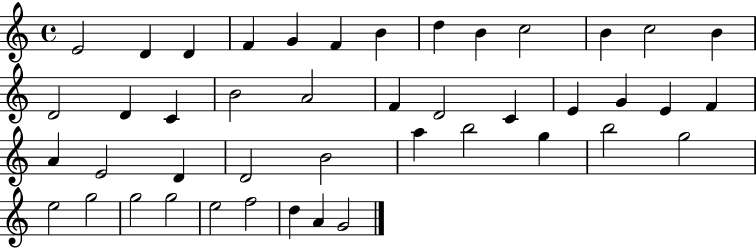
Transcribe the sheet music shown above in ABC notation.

X:1
T:
M:C
L:1/8
K:C
E4 D2 D2 | F2 G2 F2 B2 | d2 B2 c4 | B2 c4 B2 |
D4 D2 C2 | B4 A4 | F2 D4 C2 | E2 G2 E2 F2 |
A2 E4 D2 | D4 B4 | a2 b4 g2 | b4 g4 |
e4 g4 | g4 g4 | e4 f4 | d2 A2 G4 |]